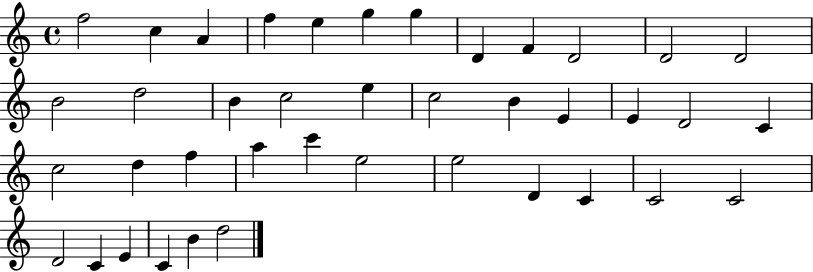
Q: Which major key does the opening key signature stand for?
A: C major